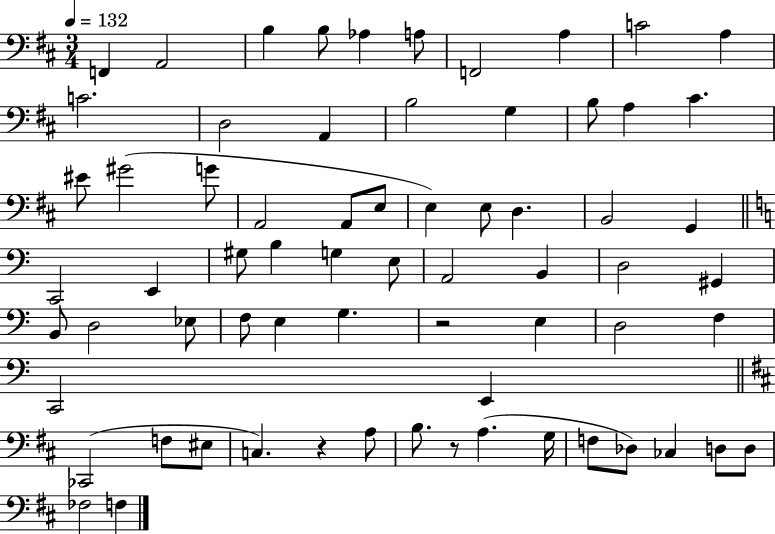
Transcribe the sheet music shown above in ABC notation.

X:1
T:
M:3/4
L:1/8
Q:1/4=132
K:D clef=bass
=F,,2 A,,4 | B,2 B, _A,2 =A, | =F,,4 A,2 | =C4 A,2 |
=C6 | D,4 A,,2 | B,4 G,2 | B, A,2 C3 |
^E (^G4 =G | A,,4 A,, E, | E,2) E, D,3 | B,,4 G,,2 ||
K:Am clef=bass
C,,4 E,,2 | ^G, B,2 =G,2 E, | A,,4 B,,2 | D,4 ^G,,2 |
B,, D,4 _E, | F, E,2 G,3 | z4 E,2 | D,4 F,2 |
C,,4 E,,2 ||
K:Bm clef=bass
(_C,,4 =F, ^E, | =C,3) z2 A, | B,3/2 z (A,3 G,/2 | =F, _D,) _C,2 =D, =D, |
_F,4 =F,2 |]